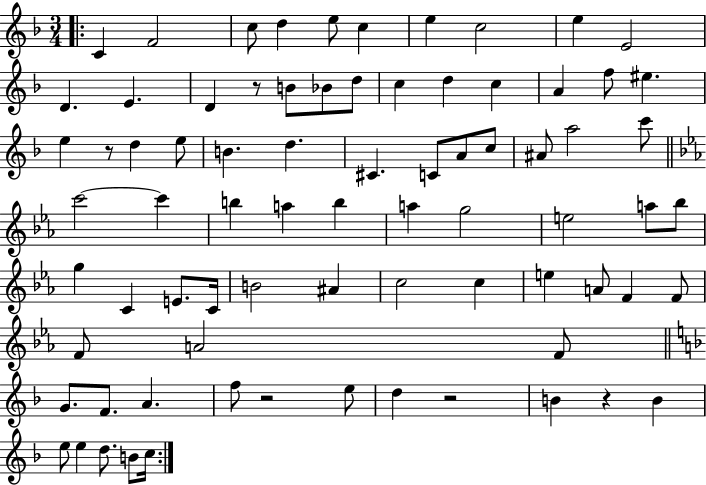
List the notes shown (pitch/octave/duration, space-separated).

C4/q F4/h C5/e D5/q E5/e C5/q E5/q C5/h E5/q E4/h D4/q. E4/q. D4/q R/e B4/e Bb4/e D5/e C5/q D5/q C5/q A4/q F5/e E#5/q. E5/q R/e D5/q E5/e B4/q. D5/q. C#4/q. C4/e A4/e C5/e A#4/e A5/h C6/e C6/h C6/q B5/q A5/q B5/q A5/q G5/h E5/h A5/e Bb5/e G5/q C4/q E4/e. C4/s B4/h A#4/q C5/h C5/q E5/q A4/e F4/q F4/e F4/e A4/h F4/e G4/e. F4/e. A4/q. F5/e R/h E5/e D5/q R/h B4/q R/q B4/q E5/e E5/q D5/e. B4/e C5/s